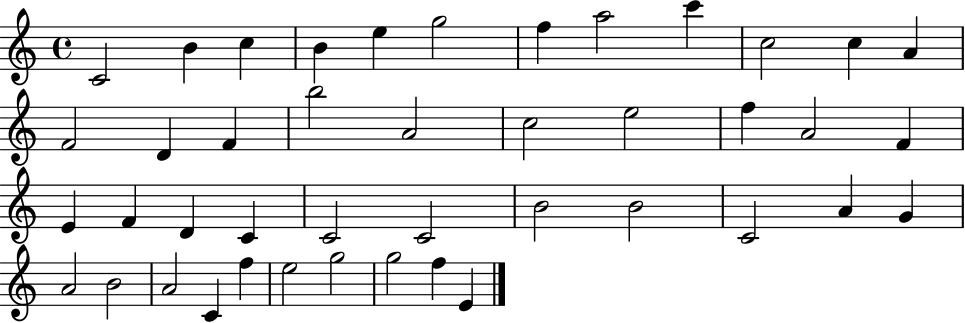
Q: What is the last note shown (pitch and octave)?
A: E4